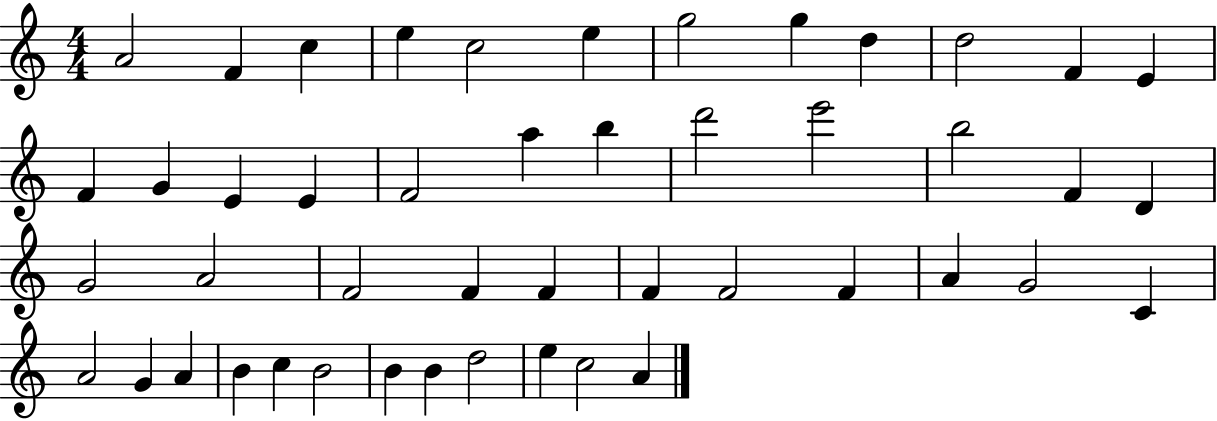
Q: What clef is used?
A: treble